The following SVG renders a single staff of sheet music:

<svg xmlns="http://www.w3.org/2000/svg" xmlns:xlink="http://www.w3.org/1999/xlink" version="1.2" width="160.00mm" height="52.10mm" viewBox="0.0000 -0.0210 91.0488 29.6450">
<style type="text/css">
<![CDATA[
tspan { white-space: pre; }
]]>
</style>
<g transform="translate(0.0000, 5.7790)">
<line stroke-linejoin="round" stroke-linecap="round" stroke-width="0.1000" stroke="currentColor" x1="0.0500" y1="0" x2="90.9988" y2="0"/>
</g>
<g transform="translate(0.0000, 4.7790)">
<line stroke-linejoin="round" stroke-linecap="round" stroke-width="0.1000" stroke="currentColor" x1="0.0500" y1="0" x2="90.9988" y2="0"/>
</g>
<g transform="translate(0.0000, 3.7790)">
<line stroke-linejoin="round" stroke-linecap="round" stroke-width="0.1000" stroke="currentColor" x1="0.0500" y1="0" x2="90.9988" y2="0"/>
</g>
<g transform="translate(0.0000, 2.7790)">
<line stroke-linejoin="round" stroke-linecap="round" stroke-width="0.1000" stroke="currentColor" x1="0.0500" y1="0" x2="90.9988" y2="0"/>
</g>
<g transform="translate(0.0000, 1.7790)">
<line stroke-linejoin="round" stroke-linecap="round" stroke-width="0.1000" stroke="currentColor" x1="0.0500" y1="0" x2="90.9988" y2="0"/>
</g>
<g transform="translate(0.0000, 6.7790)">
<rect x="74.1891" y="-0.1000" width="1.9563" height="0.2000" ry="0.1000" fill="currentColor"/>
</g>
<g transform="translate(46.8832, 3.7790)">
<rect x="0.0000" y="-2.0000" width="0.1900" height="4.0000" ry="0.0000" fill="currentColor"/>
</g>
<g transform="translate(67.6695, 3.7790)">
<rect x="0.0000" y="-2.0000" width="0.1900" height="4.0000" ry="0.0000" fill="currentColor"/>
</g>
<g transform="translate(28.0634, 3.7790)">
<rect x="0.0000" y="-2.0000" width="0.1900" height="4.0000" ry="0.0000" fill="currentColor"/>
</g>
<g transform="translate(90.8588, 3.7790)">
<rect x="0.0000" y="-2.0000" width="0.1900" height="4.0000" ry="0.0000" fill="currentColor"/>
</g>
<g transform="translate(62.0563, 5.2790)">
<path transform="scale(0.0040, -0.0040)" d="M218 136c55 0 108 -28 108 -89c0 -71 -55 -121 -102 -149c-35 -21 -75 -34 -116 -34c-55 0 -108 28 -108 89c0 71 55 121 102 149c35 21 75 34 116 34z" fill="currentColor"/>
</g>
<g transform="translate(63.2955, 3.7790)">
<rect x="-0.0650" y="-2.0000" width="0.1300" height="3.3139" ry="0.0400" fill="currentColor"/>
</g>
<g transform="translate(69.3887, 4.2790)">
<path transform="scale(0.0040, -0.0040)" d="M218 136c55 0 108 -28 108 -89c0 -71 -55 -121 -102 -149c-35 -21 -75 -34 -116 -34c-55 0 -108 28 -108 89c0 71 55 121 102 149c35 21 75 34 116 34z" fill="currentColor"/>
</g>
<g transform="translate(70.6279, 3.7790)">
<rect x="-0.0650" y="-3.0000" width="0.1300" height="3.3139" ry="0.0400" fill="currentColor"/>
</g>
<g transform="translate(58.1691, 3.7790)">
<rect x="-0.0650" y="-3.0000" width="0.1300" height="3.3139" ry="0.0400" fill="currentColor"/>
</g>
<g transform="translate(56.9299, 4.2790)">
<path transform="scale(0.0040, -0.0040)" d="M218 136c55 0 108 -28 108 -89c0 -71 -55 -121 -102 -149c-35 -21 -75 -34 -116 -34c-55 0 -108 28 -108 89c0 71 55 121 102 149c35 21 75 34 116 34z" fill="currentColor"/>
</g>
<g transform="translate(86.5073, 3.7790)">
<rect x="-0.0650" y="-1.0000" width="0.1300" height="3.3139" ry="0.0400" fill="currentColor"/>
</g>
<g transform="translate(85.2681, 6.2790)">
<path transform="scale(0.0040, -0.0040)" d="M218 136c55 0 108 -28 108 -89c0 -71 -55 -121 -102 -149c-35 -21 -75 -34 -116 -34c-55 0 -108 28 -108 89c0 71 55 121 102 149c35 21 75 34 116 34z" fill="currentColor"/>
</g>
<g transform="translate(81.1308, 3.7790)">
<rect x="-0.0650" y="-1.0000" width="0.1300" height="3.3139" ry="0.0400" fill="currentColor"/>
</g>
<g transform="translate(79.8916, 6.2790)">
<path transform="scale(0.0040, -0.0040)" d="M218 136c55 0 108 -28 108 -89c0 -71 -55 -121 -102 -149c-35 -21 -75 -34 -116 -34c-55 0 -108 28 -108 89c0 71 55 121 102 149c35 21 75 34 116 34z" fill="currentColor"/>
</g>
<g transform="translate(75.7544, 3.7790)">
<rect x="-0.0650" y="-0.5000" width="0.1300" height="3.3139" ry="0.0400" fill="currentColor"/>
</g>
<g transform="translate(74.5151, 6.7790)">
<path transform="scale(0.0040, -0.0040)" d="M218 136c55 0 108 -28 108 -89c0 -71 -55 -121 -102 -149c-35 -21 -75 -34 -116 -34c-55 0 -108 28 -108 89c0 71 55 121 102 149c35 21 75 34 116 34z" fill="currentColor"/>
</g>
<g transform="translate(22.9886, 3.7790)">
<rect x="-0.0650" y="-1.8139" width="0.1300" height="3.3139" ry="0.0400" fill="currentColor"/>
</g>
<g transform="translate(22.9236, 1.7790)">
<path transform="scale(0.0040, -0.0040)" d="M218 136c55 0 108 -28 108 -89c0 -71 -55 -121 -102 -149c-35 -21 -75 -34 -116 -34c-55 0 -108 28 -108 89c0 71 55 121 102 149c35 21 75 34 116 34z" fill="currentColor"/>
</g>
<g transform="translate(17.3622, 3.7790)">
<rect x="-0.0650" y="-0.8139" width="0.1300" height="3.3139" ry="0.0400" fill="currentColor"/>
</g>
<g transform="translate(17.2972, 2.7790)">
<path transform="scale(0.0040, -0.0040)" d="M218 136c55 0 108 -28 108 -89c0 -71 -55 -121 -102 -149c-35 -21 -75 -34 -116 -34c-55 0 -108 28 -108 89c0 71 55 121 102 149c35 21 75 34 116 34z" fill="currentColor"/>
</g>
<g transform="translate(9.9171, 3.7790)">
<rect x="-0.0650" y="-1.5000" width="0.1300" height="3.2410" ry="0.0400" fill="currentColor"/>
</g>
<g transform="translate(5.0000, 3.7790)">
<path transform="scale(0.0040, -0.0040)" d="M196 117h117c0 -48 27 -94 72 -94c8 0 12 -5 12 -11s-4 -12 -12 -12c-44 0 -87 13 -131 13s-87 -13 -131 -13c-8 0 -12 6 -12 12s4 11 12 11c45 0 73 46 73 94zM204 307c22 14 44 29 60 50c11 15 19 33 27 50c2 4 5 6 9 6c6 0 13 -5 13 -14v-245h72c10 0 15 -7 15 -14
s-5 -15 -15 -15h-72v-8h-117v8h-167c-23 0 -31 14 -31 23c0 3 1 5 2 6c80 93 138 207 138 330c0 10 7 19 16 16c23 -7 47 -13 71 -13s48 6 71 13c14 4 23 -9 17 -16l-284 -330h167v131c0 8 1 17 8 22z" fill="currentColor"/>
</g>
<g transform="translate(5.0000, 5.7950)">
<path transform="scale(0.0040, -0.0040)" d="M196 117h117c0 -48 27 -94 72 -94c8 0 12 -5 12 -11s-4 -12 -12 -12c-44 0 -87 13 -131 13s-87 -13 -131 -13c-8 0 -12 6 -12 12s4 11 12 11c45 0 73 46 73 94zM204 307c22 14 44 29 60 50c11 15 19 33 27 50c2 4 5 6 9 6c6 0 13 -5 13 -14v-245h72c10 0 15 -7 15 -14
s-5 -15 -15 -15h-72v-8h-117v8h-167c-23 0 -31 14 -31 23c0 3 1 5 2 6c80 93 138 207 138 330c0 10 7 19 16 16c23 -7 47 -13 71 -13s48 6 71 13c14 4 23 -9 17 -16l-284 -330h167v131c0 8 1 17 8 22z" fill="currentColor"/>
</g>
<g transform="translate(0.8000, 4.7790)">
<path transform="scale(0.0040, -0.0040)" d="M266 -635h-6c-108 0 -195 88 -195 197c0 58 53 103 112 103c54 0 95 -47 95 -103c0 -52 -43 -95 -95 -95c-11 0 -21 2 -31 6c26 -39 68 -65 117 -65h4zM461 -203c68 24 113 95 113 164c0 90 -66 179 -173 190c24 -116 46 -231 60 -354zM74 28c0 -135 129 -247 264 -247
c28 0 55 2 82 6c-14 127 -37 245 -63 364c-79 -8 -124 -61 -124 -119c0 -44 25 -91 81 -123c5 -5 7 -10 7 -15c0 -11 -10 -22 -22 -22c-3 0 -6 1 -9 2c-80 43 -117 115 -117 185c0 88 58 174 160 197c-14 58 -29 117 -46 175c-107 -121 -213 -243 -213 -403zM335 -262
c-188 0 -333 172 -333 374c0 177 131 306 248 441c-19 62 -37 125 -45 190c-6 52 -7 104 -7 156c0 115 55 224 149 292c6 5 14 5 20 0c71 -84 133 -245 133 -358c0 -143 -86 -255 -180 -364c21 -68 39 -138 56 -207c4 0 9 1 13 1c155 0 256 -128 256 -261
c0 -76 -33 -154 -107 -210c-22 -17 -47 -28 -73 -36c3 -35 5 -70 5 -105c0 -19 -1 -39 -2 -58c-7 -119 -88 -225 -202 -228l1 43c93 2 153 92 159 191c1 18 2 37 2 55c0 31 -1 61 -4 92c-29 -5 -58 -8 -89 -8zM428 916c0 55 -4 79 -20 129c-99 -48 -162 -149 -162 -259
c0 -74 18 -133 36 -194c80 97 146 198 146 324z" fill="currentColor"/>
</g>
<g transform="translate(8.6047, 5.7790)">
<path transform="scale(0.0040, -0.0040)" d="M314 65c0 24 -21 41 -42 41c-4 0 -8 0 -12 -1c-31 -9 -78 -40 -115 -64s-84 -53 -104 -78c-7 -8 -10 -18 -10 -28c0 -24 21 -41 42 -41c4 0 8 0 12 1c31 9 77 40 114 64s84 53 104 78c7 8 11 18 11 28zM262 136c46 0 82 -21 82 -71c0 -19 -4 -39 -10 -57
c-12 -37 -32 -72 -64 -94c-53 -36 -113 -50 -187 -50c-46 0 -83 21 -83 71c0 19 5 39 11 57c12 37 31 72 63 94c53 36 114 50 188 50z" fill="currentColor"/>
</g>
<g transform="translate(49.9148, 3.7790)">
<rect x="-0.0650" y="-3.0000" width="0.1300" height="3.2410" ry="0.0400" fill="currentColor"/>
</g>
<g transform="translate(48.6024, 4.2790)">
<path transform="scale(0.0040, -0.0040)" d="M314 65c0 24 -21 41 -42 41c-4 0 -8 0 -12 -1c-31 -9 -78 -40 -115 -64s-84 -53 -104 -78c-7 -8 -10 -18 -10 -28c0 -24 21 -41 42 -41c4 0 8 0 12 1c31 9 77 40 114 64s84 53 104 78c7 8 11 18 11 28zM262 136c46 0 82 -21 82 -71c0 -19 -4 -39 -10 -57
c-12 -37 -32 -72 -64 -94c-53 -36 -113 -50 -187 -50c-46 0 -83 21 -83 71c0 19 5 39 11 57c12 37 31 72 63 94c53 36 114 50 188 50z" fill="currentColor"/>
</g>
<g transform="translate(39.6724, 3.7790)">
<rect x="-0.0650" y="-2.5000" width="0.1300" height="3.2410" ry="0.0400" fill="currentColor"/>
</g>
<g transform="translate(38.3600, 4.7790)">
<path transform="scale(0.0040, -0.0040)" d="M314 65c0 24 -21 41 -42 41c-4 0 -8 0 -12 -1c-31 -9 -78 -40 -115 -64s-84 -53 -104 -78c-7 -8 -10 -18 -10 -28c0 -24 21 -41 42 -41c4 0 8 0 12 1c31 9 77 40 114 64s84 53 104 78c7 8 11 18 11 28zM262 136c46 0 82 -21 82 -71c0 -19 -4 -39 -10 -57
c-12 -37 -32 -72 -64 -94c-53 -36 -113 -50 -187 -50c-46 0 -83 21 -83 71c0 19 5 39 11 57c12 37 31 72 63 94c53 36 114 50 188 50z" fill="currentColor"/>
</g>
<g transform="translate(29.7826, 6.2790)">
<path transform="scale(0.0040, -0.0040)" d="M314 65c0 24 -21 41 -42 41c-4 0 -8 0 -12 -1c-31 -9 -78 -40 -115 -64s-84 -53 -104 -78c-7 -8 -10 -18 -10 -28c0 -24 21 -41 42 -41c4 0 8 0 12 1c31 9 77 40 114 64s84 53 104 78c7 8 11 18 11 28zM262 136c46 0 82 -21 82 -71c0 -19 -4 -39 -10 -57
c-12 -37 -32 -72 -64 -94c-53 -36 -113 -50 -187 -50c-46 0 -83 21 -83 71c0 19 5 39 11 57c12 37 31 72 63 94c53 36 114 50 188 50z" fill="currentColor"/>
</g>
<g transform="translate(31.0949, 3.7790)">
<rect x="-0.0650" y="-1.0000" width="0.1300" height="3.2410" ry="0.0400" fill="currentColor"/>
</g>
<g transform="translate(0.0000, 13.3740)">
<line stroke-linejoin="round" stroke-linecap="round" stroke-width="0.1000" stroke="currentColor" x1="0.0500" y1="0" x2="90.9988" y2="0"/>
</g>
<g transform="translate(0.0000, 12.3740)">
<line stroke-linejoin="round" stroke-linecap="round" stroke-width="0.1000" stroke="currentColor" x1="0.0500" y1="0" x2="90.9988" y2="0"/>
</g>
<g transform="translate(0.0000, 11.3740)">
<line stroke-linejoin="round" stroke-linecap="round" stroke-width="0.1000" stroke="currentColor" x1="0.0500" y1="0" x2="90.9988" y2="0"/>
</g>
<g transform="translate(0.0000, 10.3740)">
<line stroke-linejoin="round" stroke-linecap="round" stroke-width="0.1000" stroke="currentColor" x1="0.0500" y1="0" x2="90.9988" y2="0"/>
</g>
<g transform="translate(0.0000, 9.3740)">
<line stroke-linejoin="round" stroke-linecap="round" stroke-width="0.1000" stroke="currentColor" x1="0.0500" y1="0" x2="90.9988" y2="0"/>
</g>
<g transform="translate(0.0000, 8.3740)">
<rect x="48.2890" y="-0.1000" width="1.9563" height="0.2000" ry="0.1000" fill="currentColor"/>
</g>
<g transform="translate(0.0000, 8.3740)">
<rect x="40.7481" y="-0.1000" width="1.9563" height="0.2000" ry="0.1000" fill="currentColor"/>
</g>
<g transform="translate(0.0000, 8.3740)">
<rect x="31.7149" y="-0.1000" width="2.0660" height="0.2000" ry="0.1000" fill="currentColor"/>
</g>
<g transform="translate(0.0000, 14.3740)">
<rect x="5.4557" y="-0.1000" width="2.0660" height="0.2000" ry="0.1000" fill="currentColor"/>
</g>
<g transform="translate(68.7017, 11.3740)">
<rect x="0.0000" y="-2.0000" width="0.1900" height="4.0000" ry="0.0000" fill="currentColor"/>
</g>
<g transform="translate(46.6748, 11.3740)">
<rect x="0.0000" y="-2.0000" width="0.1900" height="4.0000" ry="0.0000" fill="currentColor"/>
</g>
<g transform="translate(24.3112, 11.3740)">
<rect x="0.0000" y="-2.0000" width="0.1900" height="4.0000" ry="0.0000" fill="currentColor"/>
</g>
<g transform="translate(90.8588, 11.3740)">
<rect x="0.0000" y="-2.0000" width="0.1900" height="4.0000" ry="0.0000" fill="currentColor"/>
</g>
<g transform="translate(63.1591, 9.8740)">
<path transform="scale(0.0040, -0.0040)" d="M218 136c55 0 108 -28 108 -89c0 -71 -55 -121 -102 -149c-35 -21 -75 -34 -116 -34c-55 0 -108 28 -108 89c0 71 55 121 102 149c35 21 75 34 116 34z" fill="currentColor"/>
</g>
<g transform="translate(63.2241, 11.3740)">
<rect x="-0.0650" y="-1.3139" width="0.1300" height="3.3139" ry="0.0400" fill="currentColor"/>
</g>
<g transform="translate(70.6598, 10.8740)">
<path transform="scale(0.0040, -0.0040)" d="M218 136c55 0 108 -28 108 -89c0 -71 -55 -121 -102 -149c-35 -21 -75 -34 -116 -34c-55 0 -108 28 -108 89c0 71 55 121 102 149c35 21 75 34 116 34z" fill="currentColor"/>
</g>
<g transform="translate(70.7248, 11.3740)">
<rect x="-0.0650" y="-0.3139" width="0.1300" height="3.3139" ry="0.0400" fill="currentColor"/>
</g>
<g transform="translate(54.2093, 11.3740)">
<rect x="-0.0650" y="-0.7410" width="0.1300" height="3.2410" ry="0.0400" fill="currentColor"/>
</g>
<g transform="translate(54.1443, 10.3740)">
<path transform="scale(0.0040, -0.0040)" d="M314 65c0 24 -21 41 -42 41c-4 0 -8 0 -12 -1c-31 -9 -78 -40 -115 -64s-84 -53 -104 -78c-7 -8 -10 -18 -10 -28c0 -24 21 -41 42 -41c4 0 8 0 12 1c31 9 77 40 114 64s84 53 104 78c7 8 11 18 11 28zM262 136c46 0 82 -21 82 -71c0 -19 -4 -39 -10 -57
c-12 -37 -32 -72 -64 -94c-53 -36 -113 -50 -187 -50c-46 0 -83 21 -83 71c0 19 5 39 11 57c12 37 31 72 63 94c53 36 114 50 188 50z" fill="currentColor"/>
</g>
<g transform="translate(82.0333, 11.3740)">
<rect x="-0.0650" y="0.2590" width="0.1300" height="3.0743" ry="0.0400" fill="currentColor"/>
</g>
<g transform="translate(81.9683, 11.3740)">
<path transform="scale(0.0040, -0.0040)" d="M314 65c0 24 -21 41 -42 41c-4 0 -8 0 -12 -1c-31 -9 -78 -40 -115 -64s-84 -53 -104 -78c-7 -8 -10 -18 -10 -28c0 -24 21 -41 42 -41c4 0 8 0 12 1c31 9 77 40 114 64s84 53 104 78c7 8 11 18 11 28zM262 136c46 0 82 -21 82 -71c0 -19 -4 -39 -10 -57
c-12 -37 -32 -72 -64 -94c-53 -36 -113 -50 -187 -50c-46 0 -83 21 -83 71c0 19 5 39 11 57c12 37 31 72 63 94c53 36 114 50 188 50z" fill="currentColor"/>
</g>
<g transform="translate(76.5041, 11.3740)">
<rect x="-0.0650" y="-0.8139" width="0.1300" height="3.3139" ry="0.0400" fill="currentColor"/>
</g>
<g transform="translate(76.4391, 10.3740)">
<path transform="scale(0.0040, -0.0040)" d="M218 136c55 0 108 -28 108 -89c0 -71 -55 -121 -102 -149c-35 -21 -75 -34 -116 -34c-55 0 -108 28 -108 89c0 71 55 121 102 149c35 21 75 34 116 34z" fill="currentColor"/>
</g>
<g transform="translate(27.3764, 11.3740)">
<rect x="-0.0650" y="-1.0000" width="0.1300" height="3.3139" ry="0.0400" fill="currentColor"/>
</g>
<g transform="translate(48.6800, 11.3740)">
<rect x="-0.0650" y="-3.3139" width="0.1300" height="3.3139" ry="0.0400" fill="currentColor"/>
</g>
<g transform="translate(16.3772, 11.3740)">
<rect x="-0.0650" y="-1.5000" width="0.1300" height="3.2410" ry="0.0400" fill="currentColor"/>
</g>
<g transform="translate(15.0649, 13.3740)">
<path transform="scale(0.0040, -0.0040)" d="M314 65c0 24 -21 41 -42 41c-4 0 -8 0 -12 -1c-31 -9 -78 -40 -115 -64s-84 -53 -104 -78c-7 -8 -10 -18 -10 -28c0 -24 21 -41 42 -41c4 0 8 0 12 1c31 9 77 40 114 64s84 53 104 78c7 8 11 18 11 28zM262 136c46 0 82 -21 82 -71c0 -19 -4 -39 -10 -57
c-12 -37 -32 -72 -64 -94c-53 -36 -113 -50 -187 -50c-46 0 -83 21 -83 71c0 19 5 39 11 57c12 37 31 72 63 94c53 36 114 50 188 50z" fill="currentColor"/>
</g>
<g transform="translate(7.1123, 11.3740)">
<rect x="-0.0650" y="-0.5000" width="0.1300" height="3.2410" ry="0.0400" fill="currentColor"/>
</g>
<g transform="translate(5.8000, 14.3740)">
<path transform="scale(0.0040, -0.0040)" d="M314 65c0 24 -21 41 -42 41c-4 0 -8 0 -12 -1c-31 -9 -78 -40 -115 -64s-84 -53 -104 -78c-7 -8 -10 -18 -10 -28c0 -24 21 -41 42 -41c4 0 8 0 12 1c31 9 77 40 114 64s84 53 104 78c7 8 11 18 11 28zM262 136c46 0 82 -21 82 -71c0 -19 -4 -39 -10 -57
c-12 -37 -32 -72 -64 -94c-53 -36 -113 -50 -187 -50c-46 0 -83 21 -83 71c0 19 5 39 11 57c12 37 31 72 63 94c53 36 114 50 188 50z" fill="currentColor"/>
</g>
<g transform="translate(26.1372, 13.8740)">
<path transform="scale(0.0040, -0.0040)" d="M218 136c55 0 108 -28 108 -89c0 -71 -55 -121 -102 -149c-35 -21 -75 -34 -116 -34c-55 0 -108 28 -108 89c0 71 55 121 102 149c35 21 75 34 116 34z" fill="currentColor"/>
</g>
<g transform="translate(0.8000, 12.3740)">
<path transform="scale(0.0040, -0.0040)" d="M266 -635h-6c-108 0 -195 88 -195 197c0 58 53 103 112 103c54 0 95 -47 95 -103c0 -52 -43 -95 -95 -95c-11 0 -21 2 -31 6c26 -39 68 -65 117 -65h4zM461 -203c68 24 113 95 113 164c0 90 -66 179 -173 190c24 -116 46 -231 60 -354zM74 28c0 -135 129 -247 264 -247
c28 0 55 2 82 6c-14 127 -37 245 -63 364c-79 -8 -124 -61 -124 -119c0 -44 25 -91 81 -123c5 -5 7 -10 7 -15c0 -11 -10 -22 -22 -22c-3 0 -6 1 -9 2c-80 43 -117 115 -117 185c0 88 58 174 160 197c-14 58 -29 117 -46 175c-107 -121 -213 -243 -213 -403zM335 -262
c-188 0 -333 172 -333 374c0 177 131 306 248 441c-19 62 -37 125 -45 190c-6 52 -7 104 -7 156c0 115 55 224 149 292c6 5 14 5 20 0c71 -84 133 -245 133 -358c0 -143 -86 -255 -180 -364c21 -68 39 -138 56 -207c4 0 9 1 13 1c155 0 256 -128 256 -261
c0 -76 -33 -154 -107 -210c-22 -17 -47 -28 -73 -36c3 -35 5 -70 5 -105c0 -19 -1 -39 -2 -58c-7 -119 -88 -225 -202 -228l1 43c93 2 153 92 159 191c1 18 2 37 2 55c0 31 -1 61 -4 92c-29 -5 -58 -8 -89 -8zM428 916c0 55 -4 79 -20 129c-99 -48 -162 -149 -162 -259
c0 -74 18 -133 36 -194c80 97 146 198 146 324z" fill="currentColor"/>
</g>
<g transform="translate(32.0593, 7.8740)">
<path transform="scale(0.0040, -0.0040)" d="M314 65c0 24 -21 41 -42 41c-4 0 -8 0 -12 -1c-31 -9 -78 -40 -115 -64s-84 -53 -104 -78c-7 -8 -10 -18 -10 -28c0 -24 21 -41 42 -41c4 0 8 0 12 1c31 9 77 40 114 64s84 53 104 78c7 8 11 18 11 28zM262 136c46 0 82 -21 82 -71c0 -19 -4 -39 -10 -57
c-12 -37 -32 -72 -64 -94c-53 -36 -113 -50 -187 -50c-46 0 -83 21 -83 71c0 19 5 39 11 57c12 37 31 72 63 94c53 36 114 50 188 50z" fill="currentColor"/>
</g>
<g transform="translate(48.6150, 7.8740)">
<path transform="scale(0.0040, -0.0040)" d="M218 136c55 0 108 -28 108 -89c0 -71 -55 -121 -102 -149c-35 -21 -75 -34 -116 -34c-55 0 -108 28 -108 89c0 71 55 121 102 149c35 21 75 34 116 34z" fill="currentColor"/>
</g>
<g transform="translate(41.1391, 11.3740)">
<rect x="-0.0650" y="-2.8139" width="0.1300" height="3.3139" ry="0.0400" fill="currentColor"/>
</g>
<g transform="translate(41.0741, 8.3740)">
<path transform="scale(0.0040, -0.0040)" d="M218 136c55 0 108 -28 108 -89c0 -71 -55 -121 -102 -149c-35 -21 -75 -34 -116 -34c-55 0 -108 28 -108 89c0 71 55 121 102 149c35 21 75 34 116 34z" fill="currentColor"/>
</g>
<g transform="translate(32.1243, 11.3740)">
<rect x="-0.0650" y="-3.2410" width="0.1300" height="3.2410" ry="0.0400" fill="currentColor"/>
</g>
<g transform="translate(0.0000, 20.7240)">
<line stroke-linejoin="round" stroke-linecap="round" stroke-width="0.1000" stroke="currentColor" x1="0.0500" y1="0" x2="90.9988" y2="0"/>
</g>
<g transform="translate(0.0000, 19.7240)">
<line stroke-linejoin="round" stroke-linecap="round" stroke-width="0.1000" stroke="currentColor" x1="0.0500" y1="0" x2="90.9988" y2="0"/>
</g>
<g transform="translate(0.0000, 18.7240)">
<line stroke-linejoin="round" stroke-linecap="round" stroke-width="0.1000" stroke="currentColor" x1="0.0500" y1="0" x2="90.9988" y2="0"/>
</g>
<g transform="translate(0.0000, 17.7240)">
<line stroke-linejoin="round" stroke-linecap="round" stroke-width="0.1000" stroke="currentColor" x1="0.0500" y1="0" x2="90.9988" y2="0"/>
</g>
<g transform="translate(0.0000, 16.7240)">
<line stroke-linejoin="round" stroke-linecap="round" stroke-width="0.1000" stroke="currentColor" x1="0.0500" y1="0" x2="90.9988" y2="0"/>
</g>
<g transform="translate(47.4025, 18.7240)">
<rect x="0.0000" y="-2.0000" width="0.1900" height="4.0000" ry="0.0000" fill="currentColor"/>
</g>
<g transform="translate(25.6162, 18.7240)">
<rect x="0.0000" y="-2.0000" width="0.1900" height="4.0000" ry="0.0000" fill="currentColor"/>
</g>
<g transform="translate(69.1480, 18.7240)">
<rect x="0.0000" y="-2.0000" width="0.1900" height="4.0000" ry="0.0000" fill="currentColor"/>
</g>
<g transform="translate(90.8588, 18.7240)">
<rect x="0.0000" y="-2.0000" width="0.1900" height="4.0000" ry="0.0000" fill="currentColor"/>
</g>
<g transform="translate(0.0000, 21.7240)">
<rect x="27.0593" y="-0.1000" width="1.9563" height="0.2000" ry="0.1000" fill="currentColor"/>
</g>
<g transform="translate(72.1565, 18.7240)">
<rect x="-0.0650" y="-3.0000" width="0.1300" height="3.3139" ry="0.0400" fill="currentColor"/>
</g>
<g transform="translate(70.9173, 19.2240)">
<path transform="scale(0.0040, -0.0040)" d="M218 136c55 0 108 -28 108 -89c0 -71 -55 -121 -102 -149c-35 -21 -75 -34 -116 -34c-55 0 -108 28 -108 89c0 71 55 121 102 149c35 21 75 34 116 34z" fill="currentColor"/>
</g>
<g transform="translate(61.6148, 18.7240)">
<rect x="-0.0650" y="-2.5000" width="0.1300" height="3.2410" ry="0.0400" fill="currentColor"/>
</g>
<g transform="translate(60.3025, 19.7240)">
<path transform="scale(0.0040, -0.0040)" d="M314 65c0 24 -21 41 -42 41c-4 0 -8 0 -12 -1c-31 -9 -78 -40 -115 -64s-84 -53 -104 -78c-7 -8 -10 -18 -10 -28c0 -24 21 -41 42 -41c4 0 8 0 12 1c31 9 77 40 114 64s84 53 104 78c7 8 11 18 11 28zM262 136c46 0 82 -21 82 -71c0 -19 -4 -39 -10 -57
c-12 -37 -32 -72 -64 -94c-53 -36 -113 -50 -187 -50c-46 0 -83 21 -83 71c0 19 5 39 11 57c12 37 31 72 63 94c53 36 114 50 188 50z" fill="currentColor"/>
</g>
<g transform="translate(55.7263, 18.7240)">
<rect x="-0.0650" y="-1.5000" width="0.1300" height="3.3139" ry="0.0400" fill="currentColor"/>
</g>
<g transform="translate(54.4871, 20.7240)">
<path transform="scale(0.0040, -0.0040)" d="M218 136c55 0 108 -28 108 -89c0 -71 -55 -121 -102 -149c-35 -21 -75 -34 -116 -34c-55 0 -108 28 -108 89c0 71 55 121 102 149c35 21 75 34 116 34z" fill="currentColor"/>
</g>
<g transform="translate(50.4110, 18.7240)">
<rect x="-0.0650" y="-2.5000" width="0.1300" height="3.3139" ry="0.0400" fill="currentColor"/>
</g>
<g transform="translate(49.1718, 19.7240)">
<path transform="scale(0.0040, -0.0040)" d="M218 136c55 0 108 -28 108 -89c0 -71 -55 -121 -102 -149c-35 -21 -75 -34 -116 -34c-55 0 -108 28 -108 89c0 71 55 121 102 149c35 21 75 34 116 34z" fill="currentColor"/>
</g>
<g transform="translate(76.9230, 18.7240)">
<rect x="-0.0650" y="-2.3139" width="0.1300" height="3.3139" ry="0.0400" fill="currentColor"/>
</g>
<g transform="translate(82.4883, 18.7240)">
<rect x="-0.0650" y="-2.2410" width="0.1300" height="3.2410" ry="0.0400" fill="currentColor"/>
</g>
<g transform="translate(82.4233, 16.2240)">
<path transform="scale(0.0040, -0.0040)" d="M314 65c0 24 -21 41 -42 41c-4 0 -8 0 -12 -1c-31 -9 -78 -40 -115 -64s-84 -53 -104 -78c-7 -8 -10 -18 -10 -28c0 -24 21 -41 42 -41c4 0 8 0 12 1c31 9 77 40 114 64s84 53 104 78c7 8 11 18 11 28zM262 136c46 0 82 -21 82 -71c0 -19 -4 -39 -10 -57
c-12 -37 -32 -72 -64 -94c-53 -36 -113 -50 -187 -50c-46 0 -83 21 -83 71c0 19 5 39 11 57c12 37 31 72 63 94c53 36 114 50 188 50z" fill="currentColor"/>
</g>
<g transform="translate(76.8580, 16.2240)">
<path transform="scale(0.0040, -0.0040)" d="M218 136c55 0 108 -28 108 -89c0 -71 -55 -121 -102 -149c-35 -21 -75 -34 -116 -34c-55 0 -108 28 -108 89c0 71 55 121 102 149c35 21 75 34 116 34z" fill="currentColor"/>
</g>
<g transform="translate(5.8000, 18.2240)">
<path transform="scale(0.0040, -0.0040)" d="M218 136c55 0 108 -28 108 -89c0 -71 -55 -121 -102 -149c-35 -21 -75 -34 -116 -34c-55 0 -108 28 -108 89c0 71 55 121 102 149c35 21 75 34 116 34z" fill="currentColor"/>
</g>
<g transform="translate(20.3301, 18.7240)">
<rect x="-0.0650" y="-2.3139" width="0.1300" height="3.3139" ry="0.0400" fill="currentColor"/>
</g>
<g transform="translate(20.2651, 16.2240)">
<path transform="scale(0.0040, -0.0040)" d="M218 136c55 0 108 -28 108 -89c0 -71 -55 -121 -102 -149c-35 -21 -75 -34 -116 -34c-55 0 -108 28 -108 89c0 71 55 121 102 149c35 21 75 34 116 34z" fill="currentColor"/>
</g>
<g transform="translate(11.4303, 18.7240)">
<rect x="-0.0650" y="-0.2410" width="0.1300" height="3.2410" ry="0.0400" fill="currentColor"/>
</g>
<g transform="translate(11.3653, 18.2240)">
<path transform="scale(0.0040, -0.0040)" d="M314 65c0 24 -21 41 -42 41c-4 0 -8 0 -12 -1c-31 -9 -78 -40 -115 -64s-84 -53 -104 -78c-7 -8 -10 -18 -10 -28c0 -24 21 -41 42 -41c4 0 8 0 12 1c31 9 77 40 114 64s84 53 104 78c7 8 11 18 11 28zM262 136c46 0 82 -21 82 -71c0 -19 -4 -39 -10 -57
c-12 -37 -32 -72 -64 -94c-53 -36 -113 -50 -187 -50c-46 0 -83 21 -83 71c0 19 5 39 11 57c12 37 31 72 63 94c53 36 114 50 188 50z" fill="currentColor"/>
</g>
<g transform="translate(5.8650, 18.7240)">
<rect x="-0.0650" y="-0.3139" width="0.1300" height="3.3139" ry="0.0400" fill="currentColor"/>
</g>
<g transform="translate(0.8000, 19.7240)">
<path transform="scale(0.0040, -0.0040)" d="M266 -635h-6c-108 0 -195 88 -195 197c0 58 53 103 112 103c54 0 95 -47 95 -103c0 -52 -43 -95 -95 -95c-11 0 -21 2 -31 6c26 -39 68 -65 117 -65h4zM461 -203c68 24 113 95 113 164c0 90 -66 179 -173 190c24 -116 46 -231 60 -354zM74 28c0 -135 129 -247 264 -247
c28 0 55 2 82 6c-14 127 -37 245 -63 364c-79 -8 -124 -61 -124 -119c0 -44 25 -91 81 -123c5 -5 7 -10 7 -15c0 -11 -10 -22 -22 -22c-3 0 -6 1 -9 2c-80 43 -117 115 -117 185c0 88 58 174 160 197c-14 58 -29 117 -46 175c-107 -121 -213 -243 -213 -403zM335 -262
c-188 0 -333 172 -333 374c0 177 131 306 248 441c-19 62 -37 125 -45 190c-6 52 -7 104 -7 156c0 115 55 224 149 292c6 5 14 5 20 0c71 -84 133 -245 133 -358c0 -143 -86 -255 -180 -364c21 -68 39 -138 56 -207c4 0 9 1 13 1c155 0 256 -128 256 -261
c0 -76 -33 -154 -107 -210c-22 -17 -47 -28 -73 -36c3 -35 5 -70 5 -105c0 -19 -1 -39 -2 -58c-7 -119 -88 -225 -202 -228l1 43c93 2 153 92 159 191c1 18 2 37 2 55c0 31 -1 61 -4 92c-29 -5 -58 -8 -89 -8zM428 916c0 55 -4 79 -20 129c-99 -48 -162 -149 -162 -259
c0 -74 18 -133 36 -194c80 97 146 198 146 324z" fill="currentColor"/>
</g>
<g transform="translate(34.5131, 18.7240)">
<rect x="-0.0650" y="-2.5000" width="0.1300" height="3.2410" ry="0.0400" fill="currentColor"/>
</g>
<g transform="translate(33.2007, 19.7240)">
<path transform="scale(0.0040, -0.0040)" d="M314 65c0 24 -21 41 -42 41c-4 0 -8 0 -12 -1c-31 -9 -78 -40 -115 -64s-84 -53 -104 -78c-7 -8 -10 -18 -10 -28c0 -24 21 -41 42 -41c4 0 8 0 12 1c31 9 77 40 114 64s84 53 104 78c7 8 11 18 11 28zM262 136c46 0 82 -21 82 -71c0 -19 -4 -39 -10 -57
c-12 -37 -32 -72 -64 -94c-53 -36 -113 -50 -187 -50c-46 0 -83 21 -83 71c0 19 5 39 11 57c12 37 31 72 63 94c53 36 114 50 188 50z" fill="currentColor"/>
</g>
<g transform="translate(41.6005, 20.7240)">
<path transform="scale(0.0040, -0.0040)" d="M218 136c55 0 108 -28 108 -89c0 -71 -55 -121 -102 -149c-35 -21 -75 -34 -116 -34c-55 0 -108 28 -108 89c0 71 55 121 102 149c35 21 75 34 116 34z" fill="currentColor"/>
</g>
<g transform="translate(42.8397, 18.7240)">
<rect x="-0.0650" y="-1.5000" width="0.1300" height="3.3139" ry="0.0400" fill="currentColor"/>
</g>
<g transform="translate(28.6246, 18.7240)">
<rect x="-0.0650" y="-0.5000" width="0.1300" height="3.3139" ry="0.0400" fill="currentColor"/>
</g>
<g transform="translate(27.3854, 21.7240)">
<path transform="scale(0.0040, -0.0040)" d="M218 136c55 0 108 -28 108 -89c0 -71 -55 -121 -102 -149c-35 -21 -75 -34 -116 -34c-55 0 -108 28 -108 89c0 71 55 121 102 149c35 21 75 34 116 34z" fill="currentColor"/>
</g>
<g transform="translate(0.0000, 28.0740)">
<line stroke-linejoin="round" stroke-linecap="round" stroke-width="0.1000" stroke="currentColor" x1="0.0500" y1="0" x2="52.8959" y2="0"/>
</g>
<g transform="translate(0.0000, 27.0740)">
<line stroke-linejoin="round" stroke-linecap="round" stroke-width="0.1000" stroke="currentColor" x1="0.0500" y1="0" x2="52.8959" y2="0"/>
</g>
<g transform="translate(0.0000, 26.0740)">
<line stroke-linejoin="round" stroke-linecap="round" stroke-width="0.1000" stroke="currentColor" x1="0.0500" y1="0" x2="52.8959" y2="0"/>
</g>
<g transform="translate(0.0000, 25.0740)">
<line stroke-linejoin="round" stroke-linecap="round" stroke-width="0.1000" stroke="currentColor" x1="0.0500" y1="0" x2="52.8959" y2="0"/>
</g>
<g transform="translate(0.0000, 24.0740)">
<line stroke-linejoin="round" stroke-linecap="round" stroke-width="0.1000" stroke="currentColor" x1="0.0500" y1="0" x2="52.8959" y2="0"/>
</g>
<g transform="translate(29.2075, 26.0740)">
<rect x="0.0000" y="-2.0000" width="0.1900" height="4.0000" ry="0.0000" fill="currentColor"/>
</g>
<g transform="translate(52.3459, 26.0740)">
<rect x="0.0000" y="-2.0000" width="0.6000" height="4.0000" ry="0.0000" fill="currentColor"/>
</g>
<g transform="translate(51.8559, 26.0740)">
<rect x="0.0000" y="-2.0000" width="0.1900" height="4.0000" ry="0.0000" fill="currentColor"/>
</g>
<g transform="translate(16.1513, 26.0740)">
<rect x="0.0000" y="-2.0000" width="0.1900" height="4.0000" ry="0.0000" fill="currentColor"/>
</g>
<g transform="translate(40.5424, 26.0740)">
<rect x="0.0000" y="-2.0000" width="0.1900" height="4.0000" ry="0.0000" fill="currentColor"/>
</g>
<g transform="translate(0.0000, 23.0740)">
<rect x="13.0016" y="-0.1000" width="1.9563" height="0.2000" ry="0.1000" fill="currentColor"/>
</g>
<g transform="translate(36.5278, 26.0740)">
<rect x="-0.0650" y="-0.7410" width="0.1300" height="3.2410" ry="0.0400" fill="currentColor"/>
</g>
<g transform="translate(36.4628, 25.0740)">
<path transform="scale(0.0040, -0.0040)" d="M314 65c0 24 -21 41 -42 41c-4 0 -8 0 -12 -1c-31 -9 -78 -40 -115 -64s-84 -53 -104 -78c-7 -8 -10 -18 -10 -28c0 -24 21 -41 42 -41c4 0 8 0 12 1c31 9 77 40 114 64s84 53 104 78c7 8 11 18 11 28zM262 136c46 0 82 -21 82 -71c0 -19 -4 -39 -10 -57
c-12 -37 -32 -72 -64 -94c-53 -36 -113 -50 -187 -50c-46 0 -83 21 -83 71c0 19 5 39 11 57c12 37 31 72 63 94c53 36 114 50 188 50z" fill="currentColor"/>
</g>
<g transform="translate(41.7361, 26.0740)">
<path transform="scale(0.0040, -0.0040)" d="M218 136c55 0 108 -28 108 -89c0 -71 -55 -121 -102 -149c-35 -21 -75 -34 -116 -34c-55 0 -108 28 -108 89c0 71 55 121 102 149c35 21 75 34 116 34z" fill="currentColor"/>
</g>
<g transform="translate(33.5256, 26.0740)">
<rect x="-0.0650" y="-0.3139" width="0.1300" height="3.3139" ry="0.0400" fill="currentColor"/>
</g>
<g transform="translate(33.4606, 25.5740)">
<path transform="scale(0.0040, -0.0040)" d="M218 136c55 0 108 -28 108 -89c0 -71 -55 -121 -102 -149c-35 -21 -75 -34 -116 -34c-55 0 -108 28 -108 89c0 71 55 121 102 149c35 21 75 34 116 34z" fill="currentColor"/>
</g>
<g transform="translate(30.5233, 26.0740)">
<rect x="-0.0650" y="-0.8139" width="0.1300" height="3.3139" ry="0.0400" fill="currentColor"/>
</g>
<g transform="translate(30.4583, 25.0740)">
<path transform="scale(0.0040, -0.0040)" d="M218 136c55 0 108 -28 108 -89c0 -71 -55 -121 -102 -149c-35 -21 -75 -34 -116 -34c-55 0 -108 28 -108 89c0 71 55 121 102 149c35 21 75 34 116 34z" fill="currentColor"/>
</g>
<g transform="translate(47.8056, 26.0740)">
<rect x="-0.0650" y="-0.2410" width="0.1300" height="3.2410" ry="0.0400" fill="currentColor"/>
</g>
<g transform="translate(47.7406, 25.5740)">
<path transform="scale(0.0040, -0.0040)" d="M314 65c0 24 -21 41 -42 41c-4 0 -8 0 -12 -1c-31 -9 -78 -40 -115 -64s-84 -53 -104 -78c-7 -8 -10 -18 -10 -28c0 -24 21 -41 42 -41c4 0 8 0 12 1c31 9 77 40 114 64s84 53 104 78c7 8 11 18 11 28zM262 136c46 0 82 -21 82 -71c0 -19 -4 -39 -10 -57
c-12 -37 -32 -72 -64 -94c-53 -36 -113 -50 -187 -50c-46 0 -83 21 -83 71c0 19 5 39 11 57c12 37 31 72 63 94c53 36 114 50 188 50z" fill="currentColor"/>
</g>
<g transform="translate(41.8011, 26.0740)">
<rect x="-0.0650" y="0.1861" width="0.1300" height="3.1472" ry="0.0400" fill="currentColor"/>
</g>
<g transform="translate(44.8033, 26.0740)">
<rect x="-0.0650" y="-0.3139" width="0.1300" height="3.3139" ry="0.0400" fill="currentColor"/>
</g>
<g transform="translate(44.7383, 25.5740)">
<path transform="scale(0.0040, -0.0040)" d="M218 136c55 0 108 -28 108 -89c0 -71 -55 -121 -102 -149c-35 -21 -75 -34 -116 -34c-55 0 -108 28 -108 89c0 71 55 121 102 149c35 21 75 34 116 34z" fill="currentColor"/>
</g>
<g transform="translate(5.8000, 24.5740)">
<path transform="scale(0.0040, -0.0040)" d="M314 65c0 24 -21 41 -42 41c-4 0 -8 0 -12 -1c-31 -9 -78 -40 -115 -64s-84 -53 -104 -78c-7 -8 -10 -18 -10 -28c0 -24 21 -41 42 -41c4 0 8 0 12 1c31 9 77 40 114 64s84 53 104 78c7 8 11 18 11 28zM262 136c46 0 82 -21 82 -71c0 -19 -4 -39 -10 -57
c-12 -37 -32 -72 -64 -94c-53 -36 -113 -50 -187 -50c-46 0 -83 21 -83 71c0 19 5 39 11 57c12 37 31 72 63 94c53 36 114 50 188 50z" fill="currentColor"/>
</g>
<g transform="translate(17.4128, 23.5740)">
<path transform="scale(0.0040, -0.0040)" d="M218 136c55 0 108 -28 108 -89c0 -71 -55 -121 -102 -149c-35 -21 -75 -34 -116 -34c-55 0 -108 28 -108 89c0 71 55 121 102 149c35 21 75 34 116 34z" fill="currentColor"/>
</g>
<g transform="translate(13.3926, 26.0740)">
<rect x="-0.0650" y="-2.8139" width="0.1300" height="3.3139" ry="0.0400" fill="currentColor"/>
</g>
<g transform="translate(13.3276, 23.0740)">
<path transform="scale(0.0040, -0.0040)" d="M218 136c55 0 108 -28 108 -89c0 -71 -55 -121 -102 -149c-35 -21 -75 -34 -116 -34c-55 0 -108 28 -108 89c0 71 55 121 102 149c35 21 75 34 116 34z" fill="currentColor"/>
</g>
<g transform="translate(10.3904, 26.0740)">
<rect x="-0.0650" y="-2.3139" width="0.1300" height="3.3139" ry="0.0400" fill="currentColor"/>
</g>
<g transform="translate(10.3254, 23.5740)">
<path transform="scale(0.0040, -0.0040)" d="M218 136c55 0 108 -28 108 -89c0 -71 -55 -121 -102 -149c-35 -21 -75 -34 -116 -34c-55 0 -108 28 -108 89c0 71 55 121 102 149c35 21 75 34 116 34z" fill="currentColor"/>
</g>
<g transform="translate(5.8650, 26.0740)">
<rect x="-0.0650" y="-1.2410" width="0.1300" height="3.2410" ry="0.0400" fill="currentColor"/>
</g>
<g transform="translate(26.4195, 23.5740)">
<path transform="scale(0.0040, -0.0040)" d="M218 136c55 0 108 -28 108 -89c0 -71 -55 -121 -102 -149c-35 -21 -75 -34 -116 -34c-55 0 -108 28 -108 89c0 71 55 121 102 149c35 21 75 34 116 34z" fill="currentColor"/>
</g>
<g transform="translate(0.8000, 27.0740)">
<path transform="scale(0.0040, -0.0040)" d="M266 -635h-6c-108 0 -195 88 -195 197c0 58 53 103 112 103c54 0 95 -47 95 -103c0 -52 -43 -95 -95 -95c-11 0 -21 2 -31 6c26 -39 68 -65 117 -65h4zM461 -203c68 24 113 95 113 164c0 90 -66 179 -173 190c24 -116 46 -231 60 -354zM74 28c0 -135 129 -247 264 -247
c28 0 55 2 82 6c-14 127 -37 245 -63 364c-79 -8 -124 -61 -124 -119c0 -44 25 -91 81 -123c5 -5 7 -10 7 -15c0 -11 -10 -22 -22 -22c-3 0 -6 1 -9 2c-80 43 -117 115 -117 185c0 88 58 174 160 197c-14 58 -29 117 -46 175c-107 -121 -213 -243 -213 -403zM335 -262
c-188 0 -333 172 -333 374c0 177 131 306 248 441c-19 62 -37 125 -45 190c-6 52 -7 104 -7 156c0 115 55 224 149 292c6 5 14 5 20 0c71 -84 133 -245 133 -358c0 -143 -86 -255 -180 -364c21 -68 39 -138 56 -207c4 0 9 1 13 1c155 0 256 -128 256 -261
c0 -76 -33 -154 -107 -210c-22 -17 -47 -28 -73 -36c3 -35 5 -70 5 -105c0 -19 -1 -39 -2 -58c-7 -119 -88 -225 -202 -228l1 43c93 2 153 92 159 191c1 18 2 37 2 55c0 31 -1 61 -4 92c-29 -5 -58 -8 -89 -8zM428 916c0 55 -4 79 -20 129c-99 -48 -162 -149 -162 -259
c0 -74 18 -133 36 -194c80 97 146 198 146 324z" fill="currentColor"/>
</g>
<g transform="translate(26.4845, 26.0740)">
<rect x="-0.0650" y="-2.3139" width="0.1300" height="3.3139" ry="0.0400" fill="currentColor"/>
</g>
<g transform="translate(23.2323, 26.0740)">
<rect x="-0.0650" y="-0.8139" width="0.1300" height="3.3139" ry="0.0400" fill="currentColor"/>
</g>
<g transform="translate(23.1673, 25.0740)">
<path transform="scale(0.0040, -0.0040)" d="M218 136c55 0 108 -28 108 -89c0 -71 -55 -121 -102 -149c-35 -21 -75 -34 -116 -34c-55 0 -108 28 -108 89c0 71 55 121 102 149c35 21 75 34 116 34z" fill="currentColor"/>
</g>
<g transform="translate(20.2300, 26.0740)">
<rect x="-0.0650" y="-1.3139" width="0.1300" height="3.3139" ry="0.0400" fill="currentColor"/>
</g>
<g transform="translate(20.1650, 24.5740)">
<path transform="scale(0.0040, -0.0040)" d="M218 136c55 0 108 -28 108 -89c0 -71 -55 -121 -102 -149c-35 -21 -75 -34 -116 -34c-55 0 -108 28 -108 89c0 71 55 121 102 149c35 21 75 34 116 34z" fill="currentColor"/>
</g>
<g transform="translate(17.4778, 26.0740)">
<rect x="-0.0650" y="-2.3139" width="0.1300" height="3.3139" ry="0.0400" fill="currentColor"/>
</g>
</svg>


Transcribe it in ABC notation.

X:1
T:
M:4/4
L:1/8
K:C
E4 d2 f2 | D4 G4 | A4 A2 F2 | A2 C2 D2 D2 |
C4 E4 | D2 b4 a2 | b2 d4 e2 | c2 d2 B4 |
c2 c4 g2 | C2 G4 E2 | G2 E2 G4 | A2 g2 g4 |
e4 g2 a2 | g2 e2 d2 g2 | d2 c2 d4 | B2 c2 c4 |]